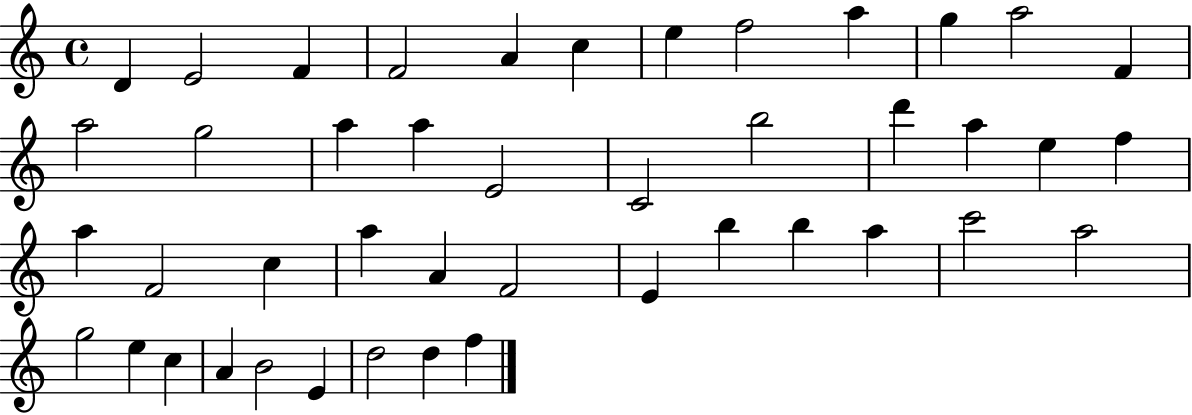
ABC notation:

X:1
T:
M:C
L:1/8
K:C
D2 E4 F2 | F4 A2 c2 | e2 f4 a2 | g2 a4 F2 |
a4 g4 | a2 a2 E4 | C4 b4 | d'2 a2 e2 f2 |
a2 F4 c2 | a2 A2 F4 | E2 b2 b2 a2 | c'4 a4 |
g4 e2 c2 | A2 B4 E2 | d4 d2 f2 |]